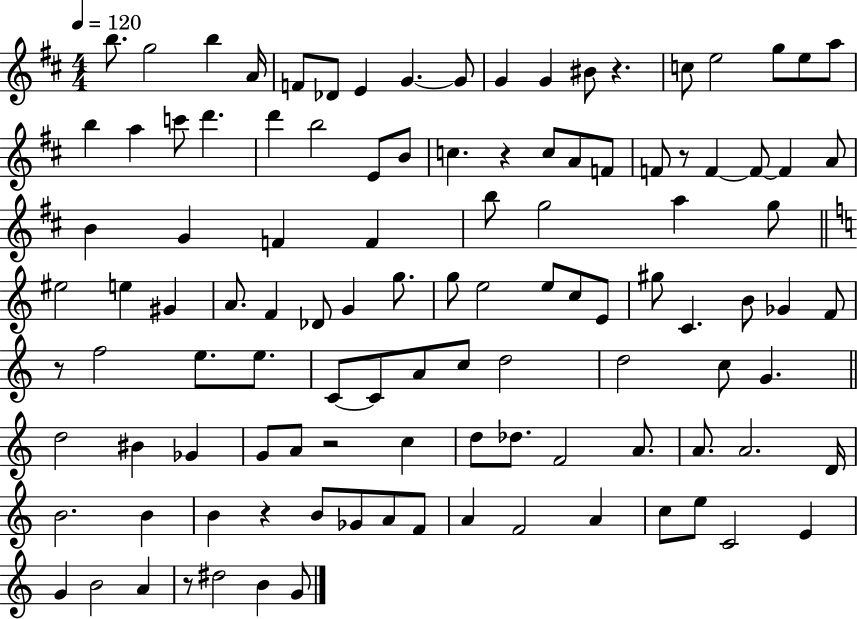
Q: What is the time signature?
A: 4/4